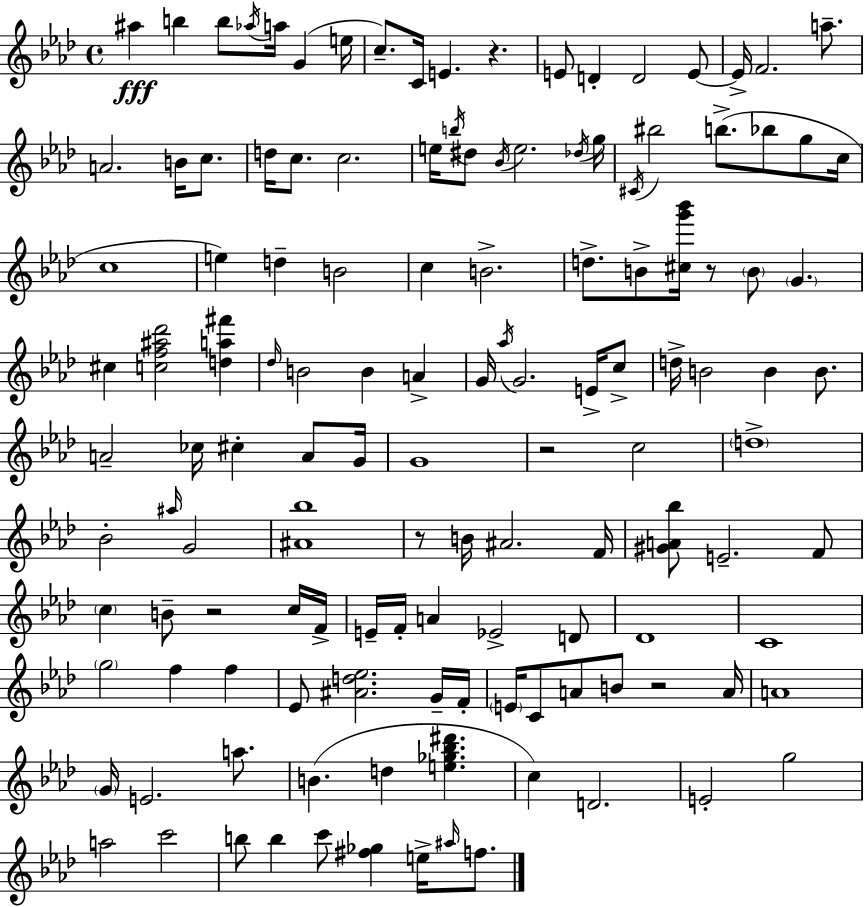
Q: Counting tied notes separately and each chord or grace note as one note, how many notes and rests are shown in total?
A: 130